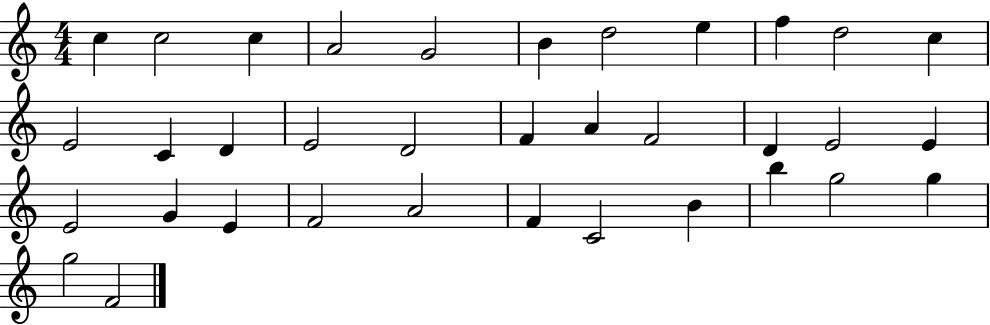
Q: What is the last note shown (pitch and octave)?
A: F4